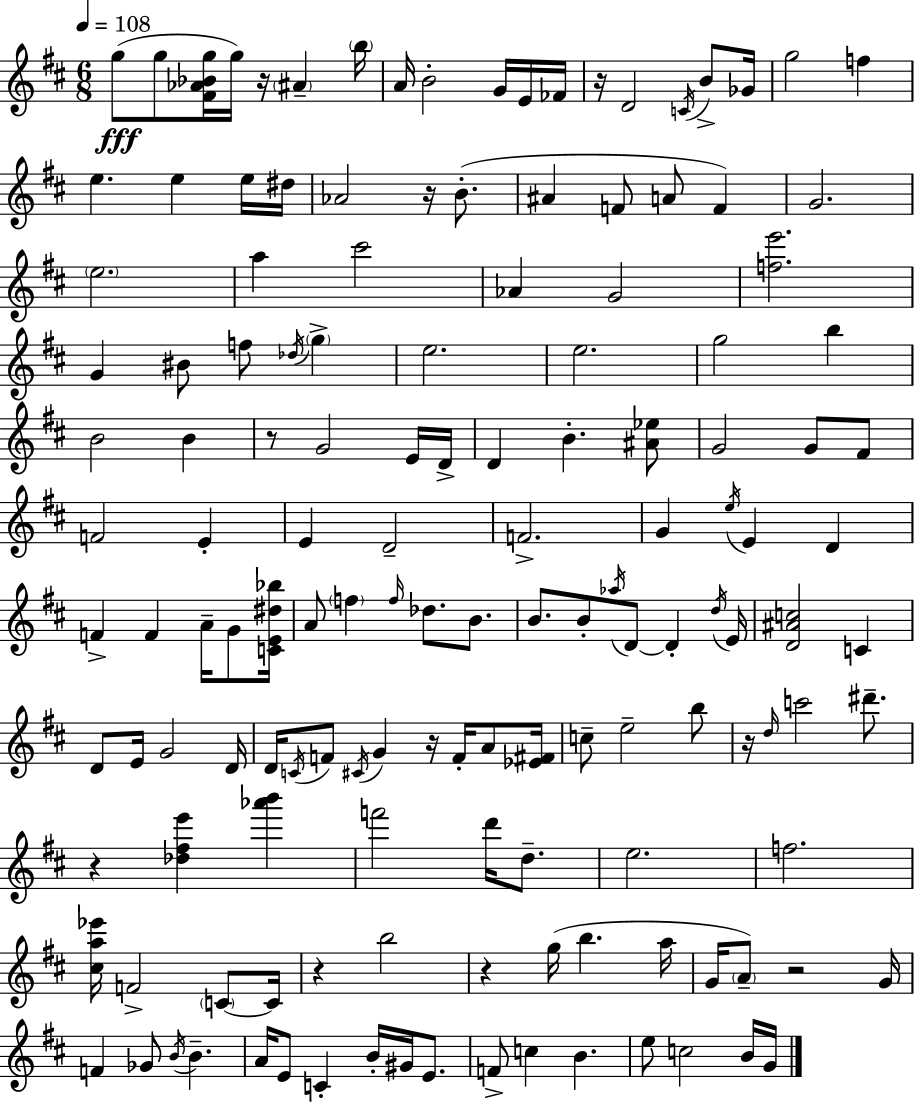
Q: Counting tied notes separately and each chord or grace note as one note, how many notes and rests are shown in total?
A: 145